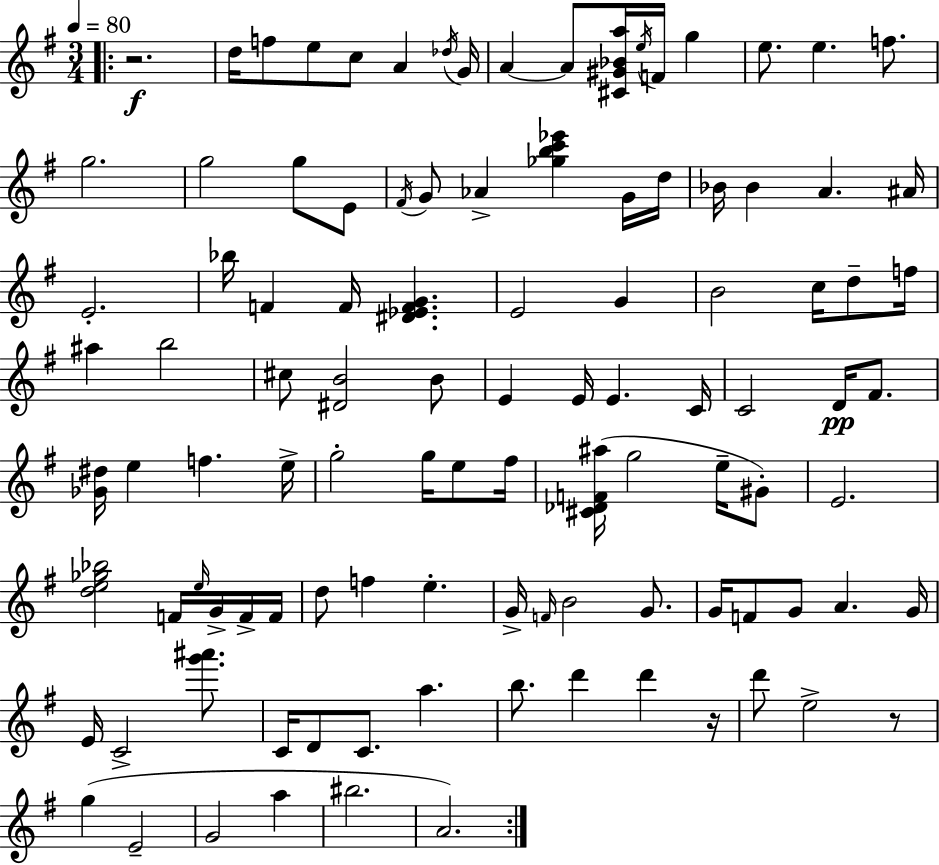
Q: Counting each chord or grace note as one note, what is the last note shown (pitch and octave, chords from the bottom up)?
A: A4